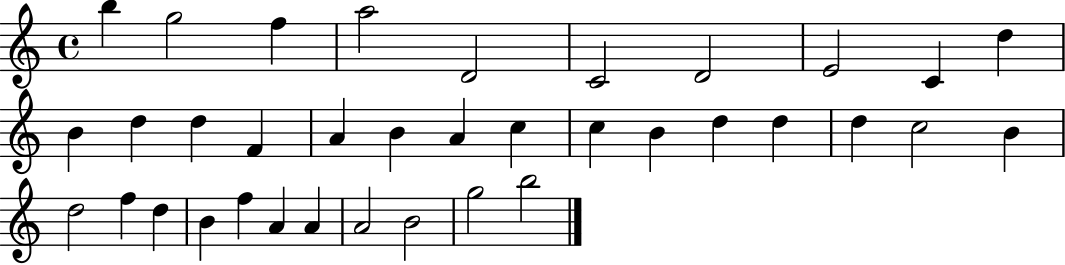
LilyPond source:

{
  \clef treble
  \time 4/4
  \defaultTimeSignature
  \key c \major
  b''4 g''2 f''4 | a''2 d'2 | c'2 d'2 | e'2 c'4 d''4 | \break b'4 d''4 d''4 f'4 | a'4 b'4 a'4 c''4 | c''4 b'4 d''4 d''4 | d''4 c''2 b'4 | \break d''2 f''4 d''4 | b'4 f''4 a'4 a'4 | a'2 b'2 | g''2 b''2 | \break \bar "|."
}